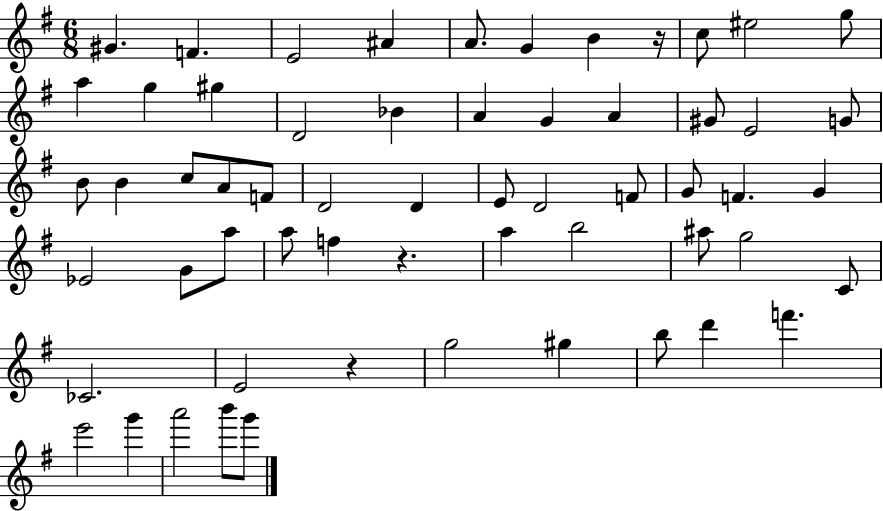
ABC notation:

X:1
T:
M:6/8
L:1/8
K:G
^G3 =F3 | E4 ^A2 | A3/2 G2 B2 z/2 | c ^e4 g |
a2 g2 ^g2 | D4 _B2 | A2 G2 A2 | ^G E4 =G |
B B2 c A =F | D4 D2 | E D4 =F | G =F3 G2 |
_E4 G a | a =f2 z3 | a2 b4 | ^a g4 C |
_C6 | E4 z2 | g4 ^g2 | b d'2 =f'3 |
e'4 g'2 | a'4 b' g' |]